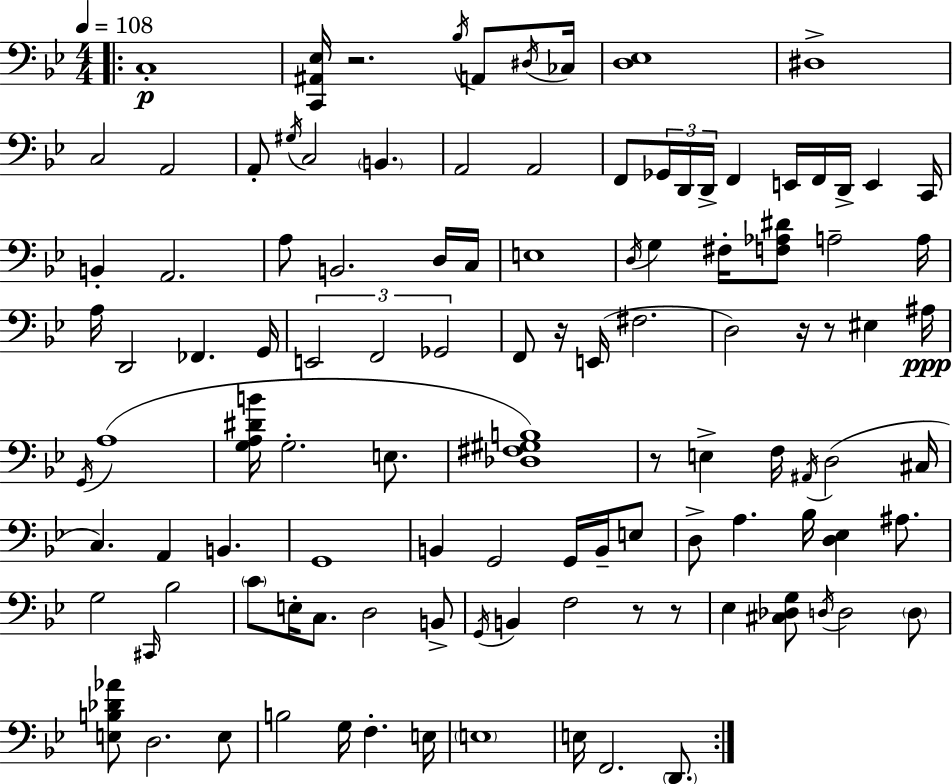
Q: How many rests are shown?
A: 7